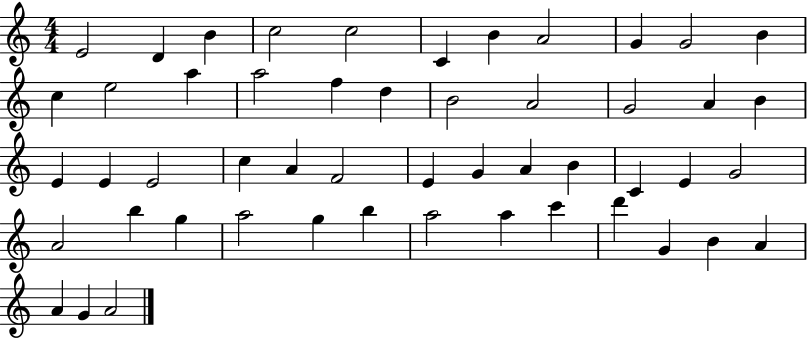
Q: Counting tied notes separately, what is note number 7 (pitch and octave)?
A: B4